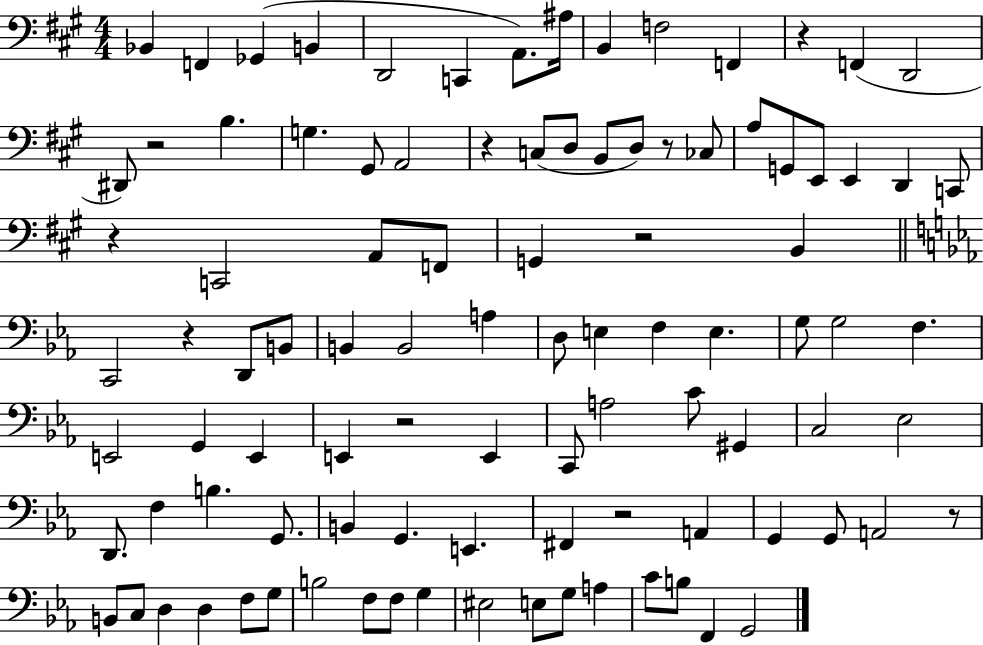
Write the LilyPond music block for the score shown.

{
  \clef bass
  \numericTimeSignature
  \time 4/4
  \key a \major
  bes,4 f,4 ges,4( b,4 | d,2 c,4 a,8.) ais16 | b,4 f2 f,4 | r4 f,4( d,2 | \break dis,8) r2 b4. | g4. gis,8 a,2 | r4 c8( d8 b,8 d8) r8 ces8 | a8 g,8 e,8 e,4 d,4 c,8 | \break r4 c,2 a,8 f,8 | g,4 r2 b,4 | \bar "||" \break \key ees \major c,2 r4 d,8 b,8 | b,4 b,2 a4 | d8 e4 f4 e4. | g8 g2 f4. | \break e,2 g,4 e,4 | e,4 r2 e,4 | c,8 a2 c'8 gis,4 | c2 ees2 | \break d,8. f4 b4. g,8. | b,4 g,4. e,4. | fis,4 r2 a,4 | g,4 g,8 a,2 r8 | \break b,8 c8 d4 d4 f8 g8 | b2 f8 f8 g4 | eis2 e8 g8 a4 | c'8 b8 f,4 g,2 | \break \bar "|."
}